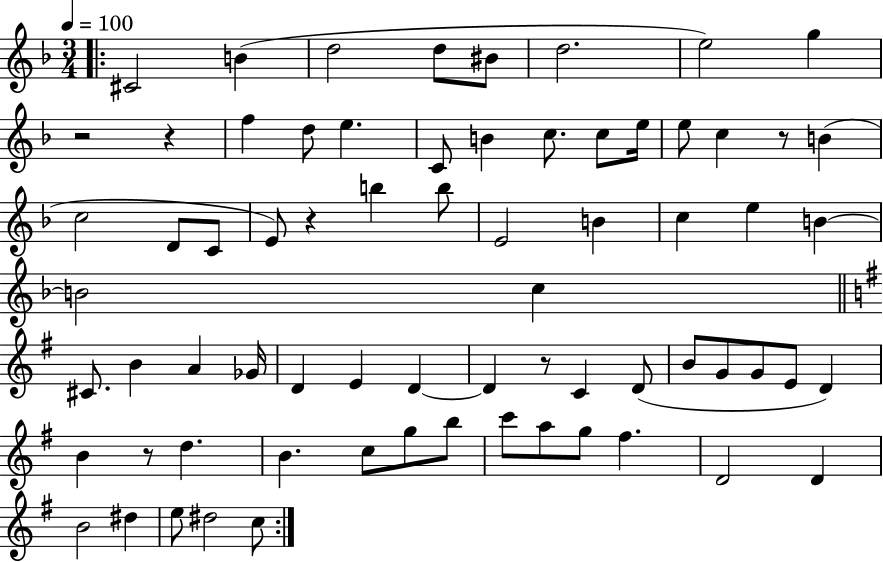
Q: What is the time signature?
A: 3/4